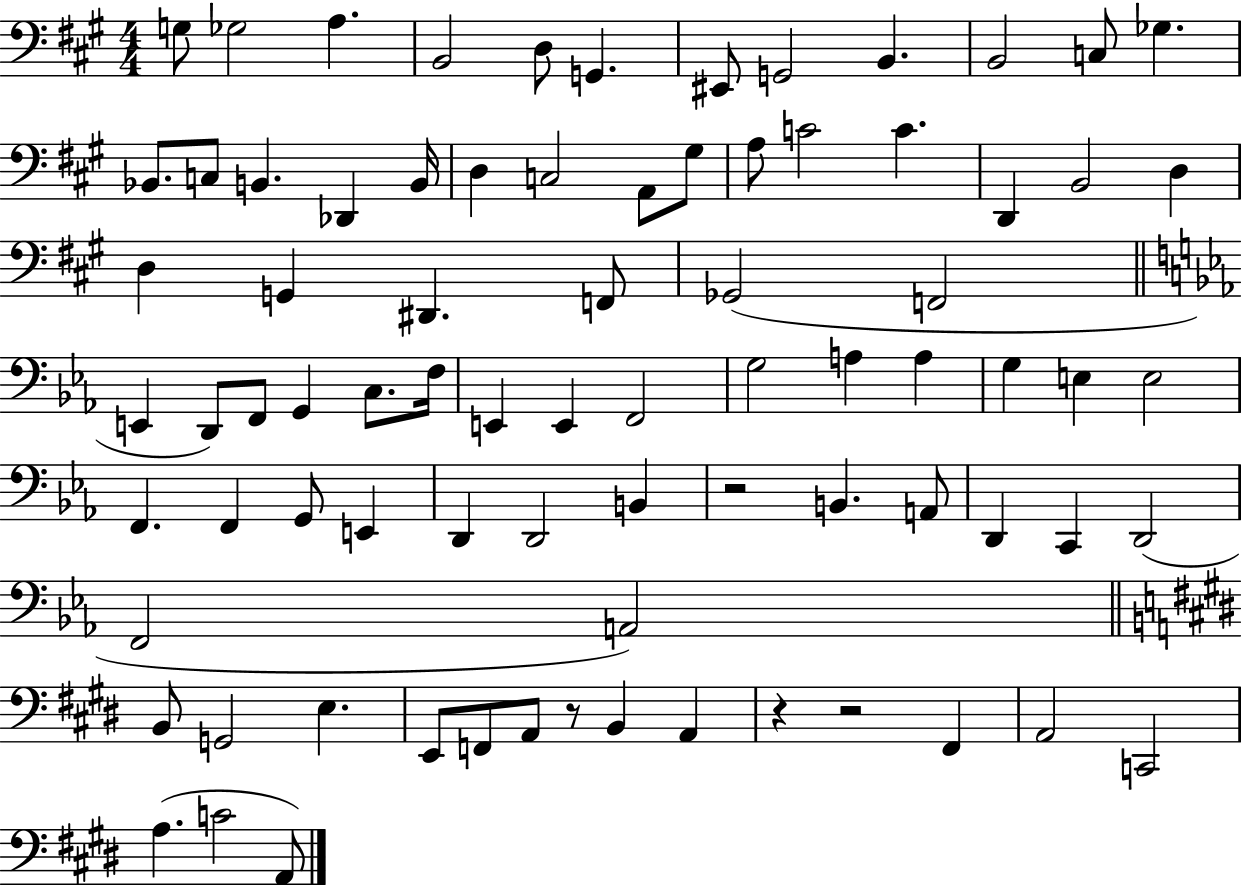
{
  \clef bass
  \numericTimeSignature
  \time 4/4
  \key a \major
  g8 ges2 a4. | b,2 d8 g,4. | eis,8 g,2 b,4. | b,2 c8 ges4. | \break bes,8. c8 b,4. des,4 b,16 | d4 c2 a,8 gis8 | a8 c'2 c'4. | d,4 b,2 d4 | \break d4 g,4 dis,4. f,8 | ges,2( f,2 | \bar "||" \break \key ees \major e,4 d,8) f,8 g,4 c8. f16 | e,4 e,4 f,2 | g2 a4 a4 | g4 e4 e2 | \break f,4. f,4 g,8 e,4 | d,4 d,2 b,4 | r2 b,4. a,8 | d,4 c,4 d,2( | \break f,2 a,2) | \bar "||" \break \key e \major b,8 g,2 e4. | e,8 f,8 a,8 r8 b,4 a,4 | r4 r2 fis,4 | a,2 c,2 | \break a4.( c'2 a,8) | \bar "|."
}